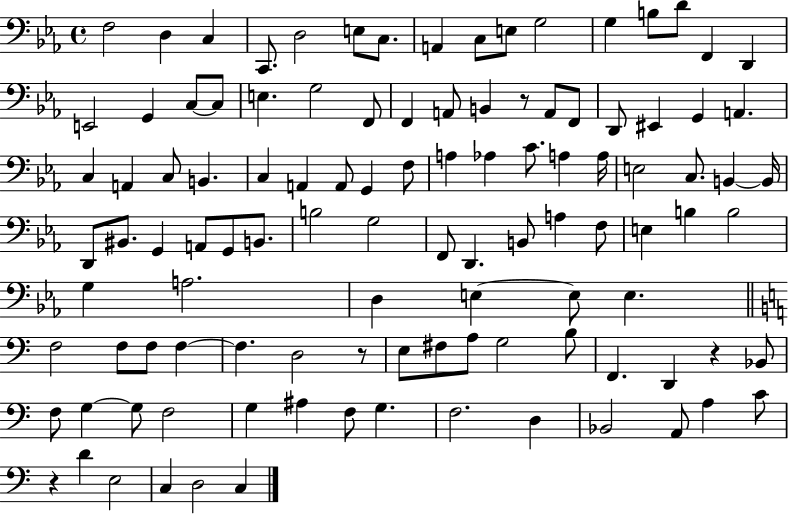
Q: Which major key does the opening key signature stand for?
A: Eb major